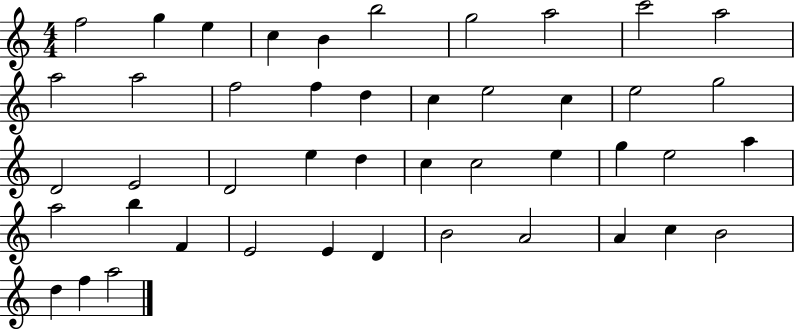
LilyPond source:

{
  \clef treble
  \numericTimeSignature
  \time 4/4
  \key c \major
  f''2 g''4 e''4 | c''4 b'4 b''2 | g''2 a''2 | c'''2 a''2 | \break a''2 a''2 | f''2 f''4 d''4 | c''4 e''2 c''4 | e''2 g''2 | \break d'2 e'2 | d'2 e''4 d''4 | c''4 c''2 e''4 | g''4 e''2 a''4 | \break a''2 b''4 f'4 | e'2 e'4 d'4 | b'2 a'2 | a'4 c''4 b'2 | \break d''4 f''4 a''2 | \bar "|."
}